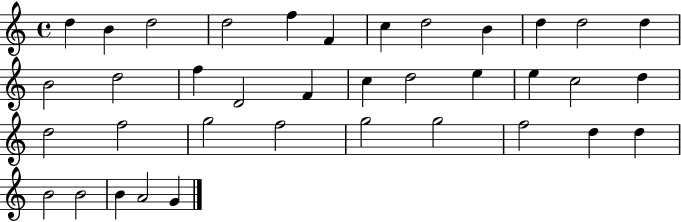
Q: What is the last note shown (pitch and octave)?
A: G4